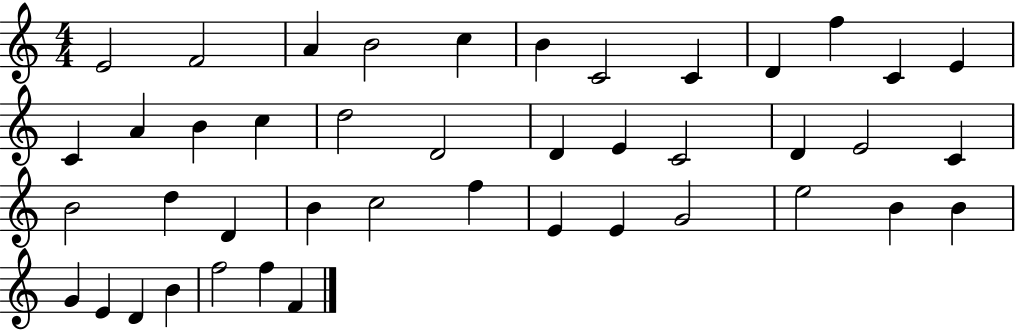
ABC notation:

X:1
T:
M:4/4
L:1/8
K:C
E4 F4 | A2 B4 c2 | B2 C4 C2 | D2 f2 C2 E2 |
C2 A2 B2 c2 | d4 D4 | D2 E2 C4 | D2 E4 C2 |
B4 d2 D2 | B2 c4 f2 | E2 E2 G4 | e4 B2 B2 |
G2 E2 D2 B2 | f4 f2 F2 |]